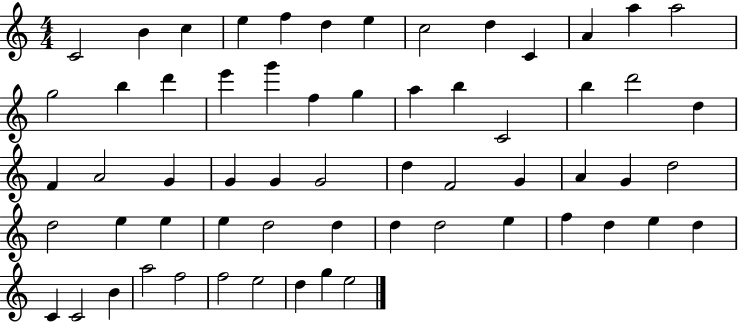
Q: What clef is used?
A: treble